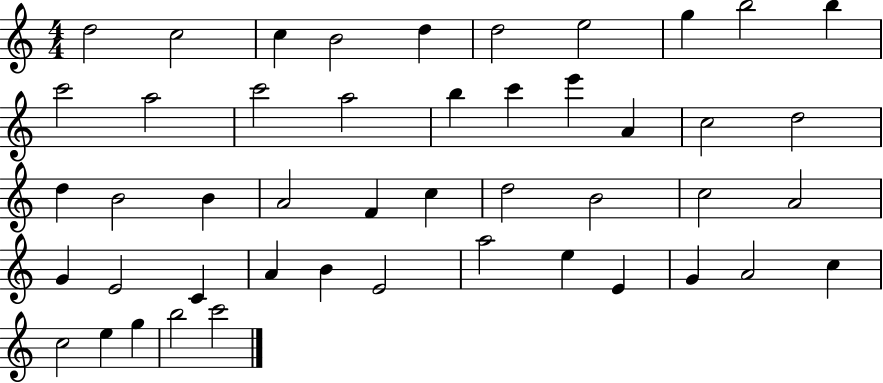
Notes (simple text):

D5/h C5/h C5/q B4/h D5/q D5/h E5/h G5/q B5/h B5/q C6/h A5/h C6/h A5/h B5/q C6/q E6/q A4/q C5/h D5/h D5/q B4/h B4/q A4/h F4/q C5/q D5/h B4/h C5/h A4/h G4/q E4/h C4/q A4/q B4/q E4/h A5/h E5/q E4/q G4/q A4/h C5/q C5/h E5/q G5/q B5/h C6/h